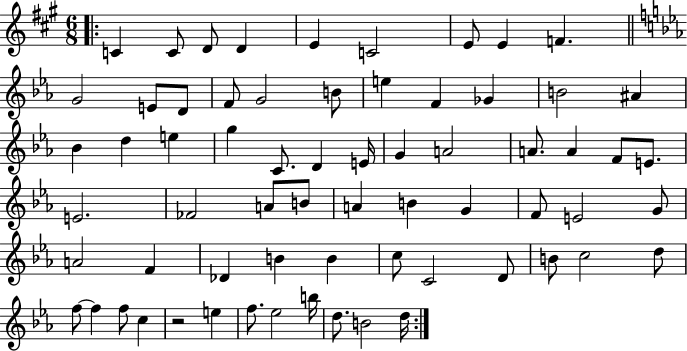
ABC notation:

X:1
T:
M:6/8
L:1/8
K:A
|: =C2 =C D D2 | E2 =C4 | E E2 =F3 ||
K:Eb
G4 =E D | F G4 =B | =e2 F2 _G2 | =B4 ^A2 |
B2 d2 =e2 | g2 C3/2 D2 =E/2 | G2 =A4 | =A3/2 =A2 F =E3/2 |
=E6 | _F4 =A =B | =A2 =B2 G2 | F =E4 G |
=A4 F2 | _D2 =B2 =B2 | c C4 D | =B c4 d |
f- f2 f c2 | z4 =e2 | f3/2 e4 =b/2 | d3/2 =B4 d/2 :|